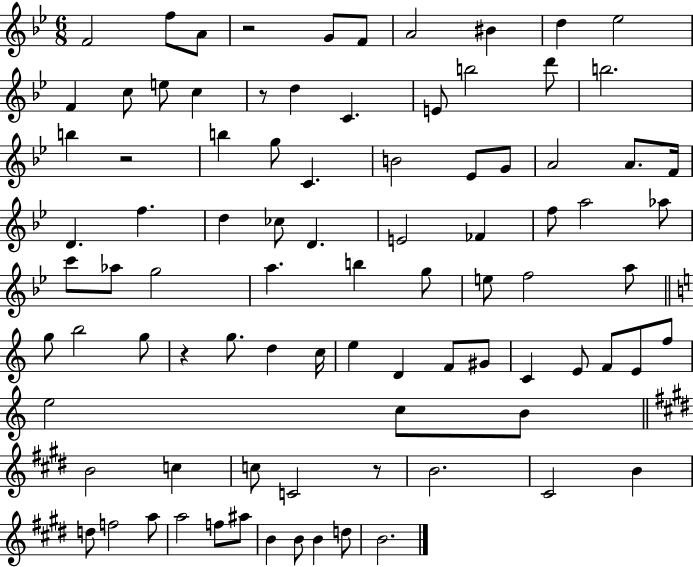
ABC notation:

X:1
T:
M:6/8
L:1/8
K:Bb
F4 f A | z4 G F | A4 ^B2 | d2 e4 |
F2 c =e c2 | z d2 C3 | =E =b4 d' | =b6 |
=b2 z4 | =b2 g C3 | =B4 E G | A4 A3/2 F/2 |
D3 f3 | d2 _c D3 | =E4 _F2 | f a4 _a |
c' _a g4 | a3 =b2 g | =e f4 a ||
K:C
g b4 g | z2 g3/2 d2 c/2 | e2 D2 F ^G | C2 E F E f |
e4 c B ||
K:E
B4 =c2 | =c =C4 z | B6 | C4 B2 |
=d =f4 a | a4 =f ^a | B2 B B2 =d | B6 |]